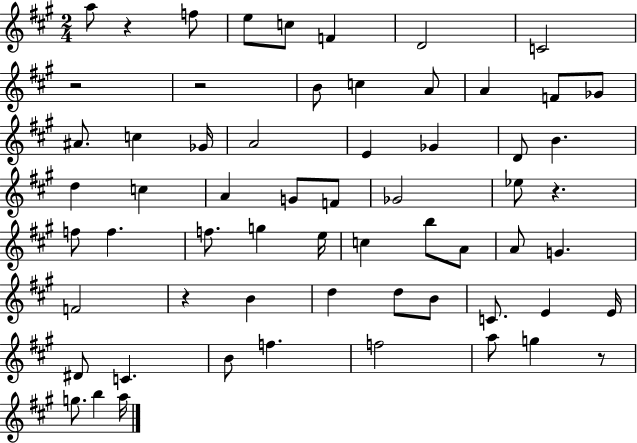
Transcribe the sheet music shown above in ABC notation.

X:1
T:
M:2/4
L:1/8
K:A
a z2 =f | e =c =F2 | D4 | =C4 |
z4 | z4 | B =c2 A | A2 =F _G |
^A3/2 =c2 _G/2 | A4 | E2 _G2 | D B3 |
d2 =c2 | A2 =G =F | _G4 | _e z3 |
=f =f3 | =f3/2 =g2 e/2 | =c2 b A | A =G3 |
=F4 | z2 B2 | d2 d B | =C3/2 E2 E/2 |
^D =C3 | B =f3 | =f4 | a =g2 z |
=g3/2 b2 a/2 |]